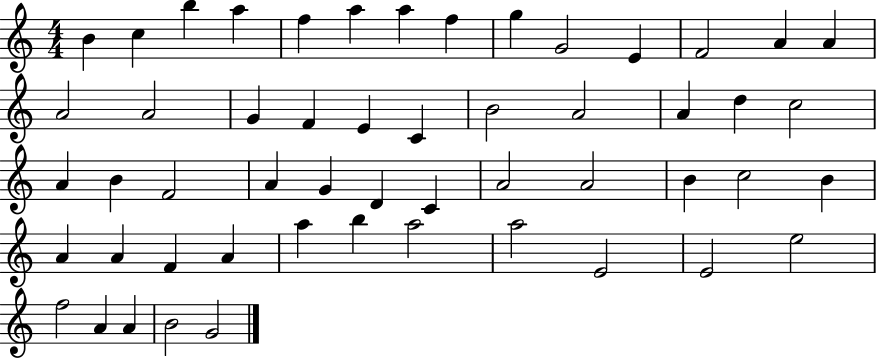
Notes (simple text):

B4/q C5/q B5/q A5/q F5/q A5/q A5/q F5/q G5/q G4/h E4/q F4/h A4/q A4/q A4/h A4/h G4/q F4/q E4/q C4/q B4/h A4/h A4/q D5/q C5/h A4/q B4/q F4/h A4/q G4/q D4/q C4/q A4/h A4/h B4/q C5/h B4/q A4/q A4/q F4/q A4/q A5/q B5/q A5/h A5/h E4/h E4/h E5/h F5/h A4/q A4/q B4/h G4/h